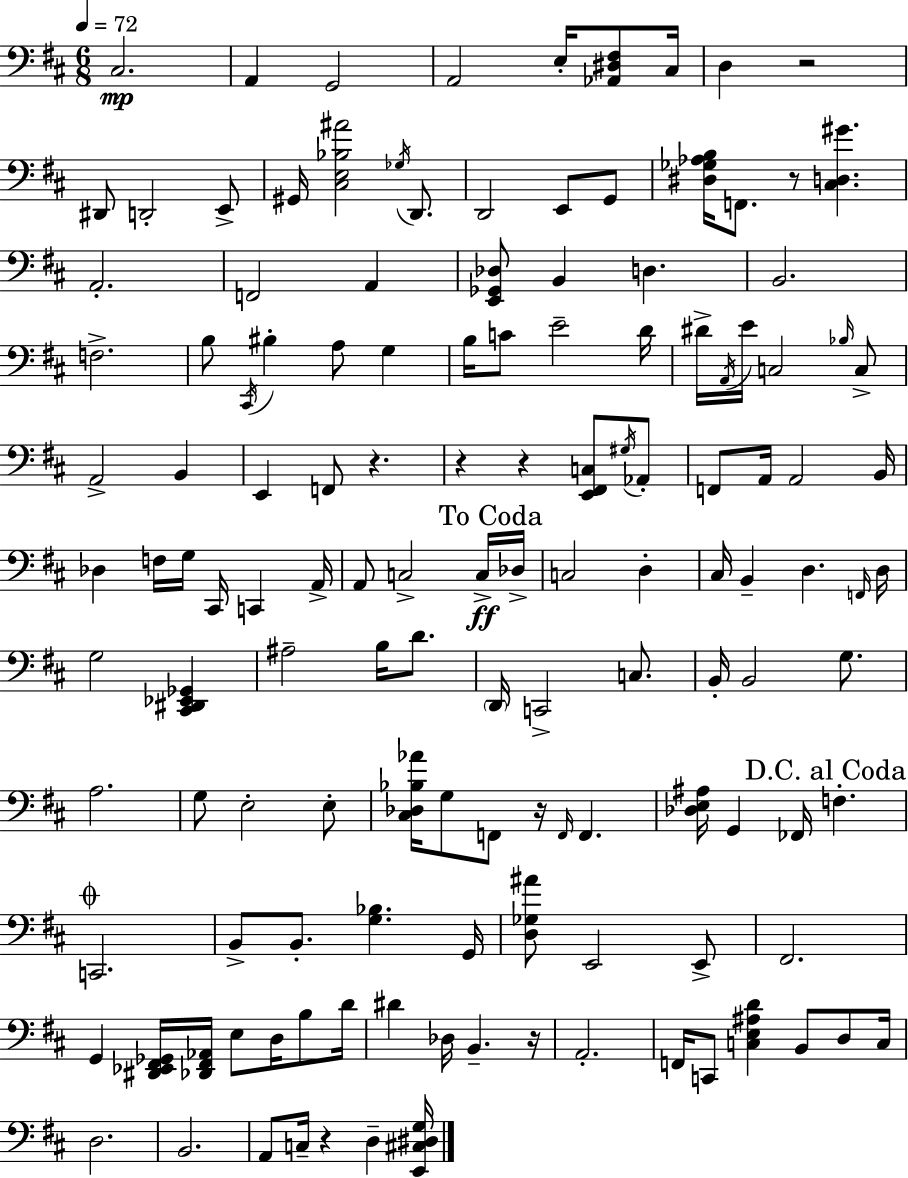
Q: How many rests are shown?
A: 8